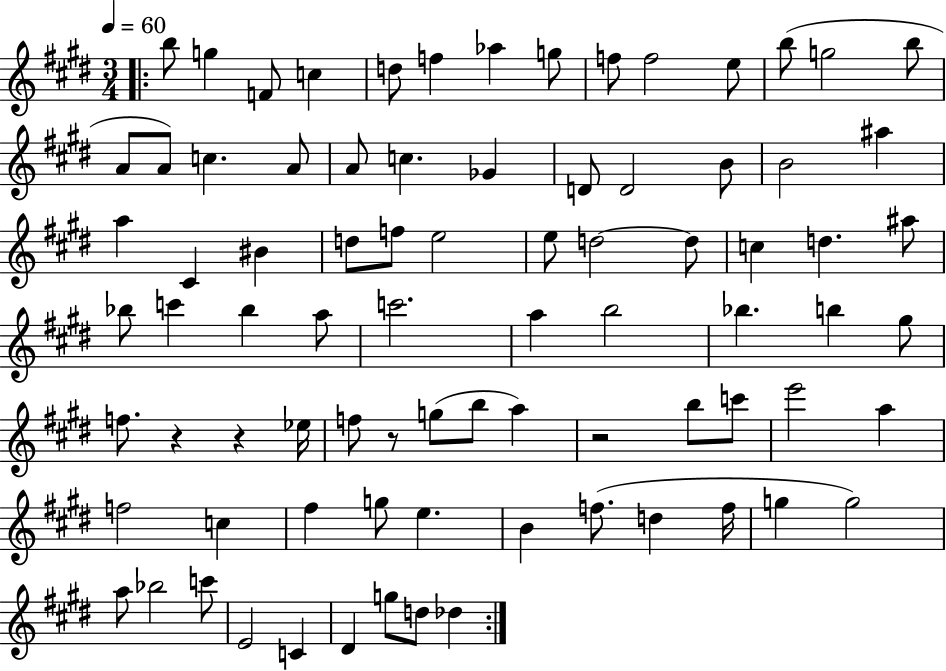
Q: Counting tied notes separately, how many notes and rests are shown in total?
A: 82